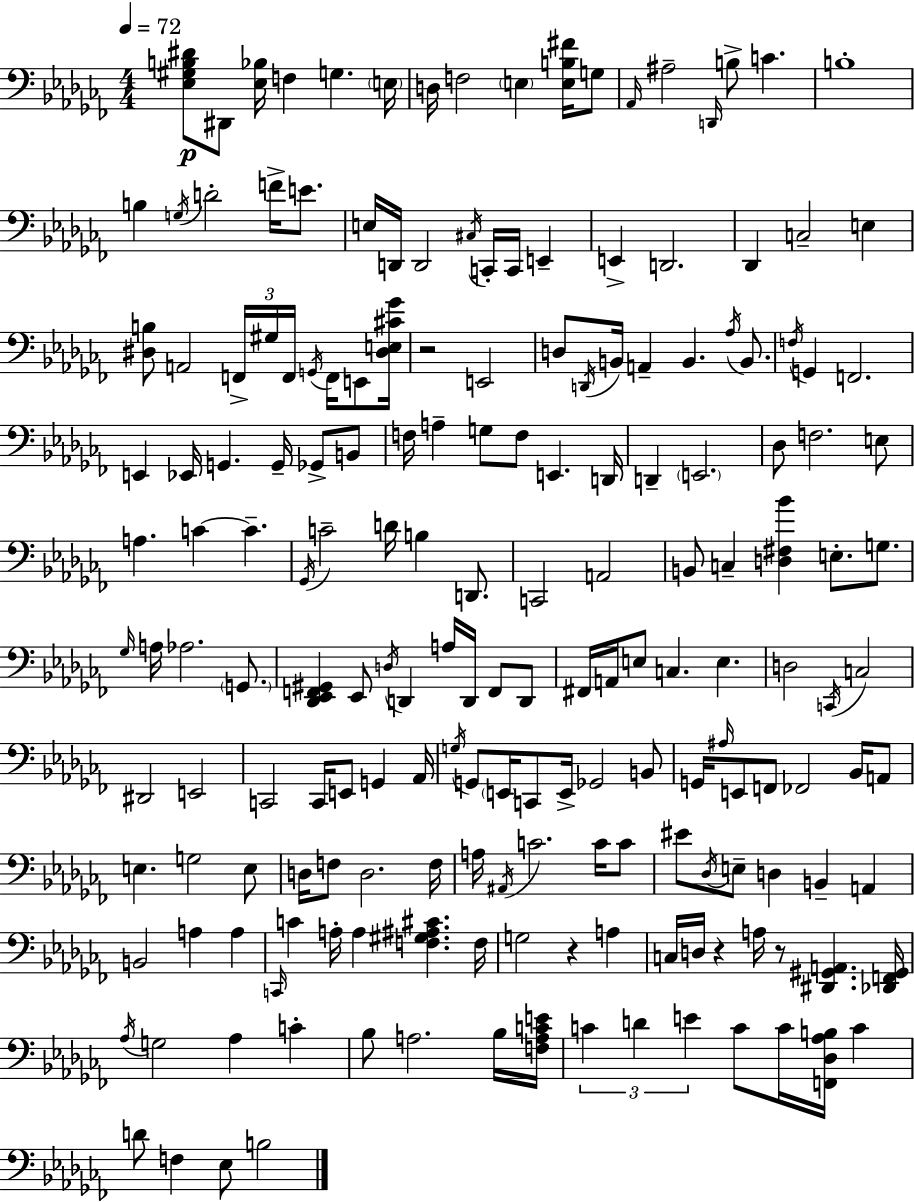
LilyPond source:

{
  \clef bass
  \numericTimeSignature
  \time 4/4
  \key aes \minor
  \tempo 4 = 72
  <ees gis b dis'>8\p dis,8 <ees bes>16 f4 g4. \parenthesize e16 | d16 f2 \parenthesize e4 <e b fis'>16 g8 | \grace { aes,16 } ais2-- \grace { d,16 } b8-> c'4. | b1-. | \break b4 \acciaccatura { g16 } d'2-. f'16-> e'8. | e16 d,16 d,2 \acciaccatura { cis16 } c,16-. c,16 e,4-- | e,4-> d,2. | des,4 c2-- e4 | \break <dis b>8 a,2 \tuplet 3/2 { f,16-> gis16 f,16 } \acciaccatura { g,16 } f,16 e,8 <dis e cis' ges'>16 | r2 e,2 | d8 \acciaccatura { d,16 } b,16 a,4-- b,4. \acciaccatura { aes16 } b,8. | \acciaccatura { f16 } g,4 f,2. | \break e,4 ees,16 g,4. g,16-- ges,8-> b,8 | f16 a4-- g8 f8 e,4. d,16 | d,4-- \parenthesize e,2. | des8 f2. e8 | \break a4. c'4~ c'4.-- | \acciaccatura { ges,16 } c'2-- d'16 b4 d,8. | c,2 a,2 | b,8 c4-- <d fis bes'>4 e8.-. g8. | \break \grace { ges16 } a16 aes2. \parenthesize g,8. | <des, ees, f, gis,>4 ees,8 \acciaccatura { d16 } d,4 a16 d,16 f,8 d,8 | fis,16 a,16 e8 c4. e4. | d2 \acciaccatura { c,16 } c2 | \break dis,2 e,2 | c,2 c,16 e,8 g,4 aes,16 | \acciaccatura { g16 } g,8 \parenthesize e,16 c,8 e,16-> ges,2 b,8 | g,16 \grace { ais16 } e,8 f,8 fes,2 bes,16 a,8 | \break e4. g2 e8 | d16 f8 d2. f16 | a16 \acciaccatura { ais,16 } c'2. c'16 c'8 | eis'8 \acciaccatura { des16 } e8-- d4 b,4-- a,4 | \break b,2 a4 a4 | \grace { c,16 } c'4 a16-. a4 <f gis ais cis'>4. f16 | g2 r4 a4 | c16 d16 r4 a16 r8 <dis, gis, a,>4. <des, f, gis,>16 | \break \acciaccatura { aes16 } g2 aes4 c'4-. | bes8 a2. bes16 <f a c' e'>16 | \tuplet 3/2 { c'4 d'4 e'4 } c'8 c'16 <f, des aes b>16 c'4 | d'8 f4 ees8 b2 | \break \bar "|."
}